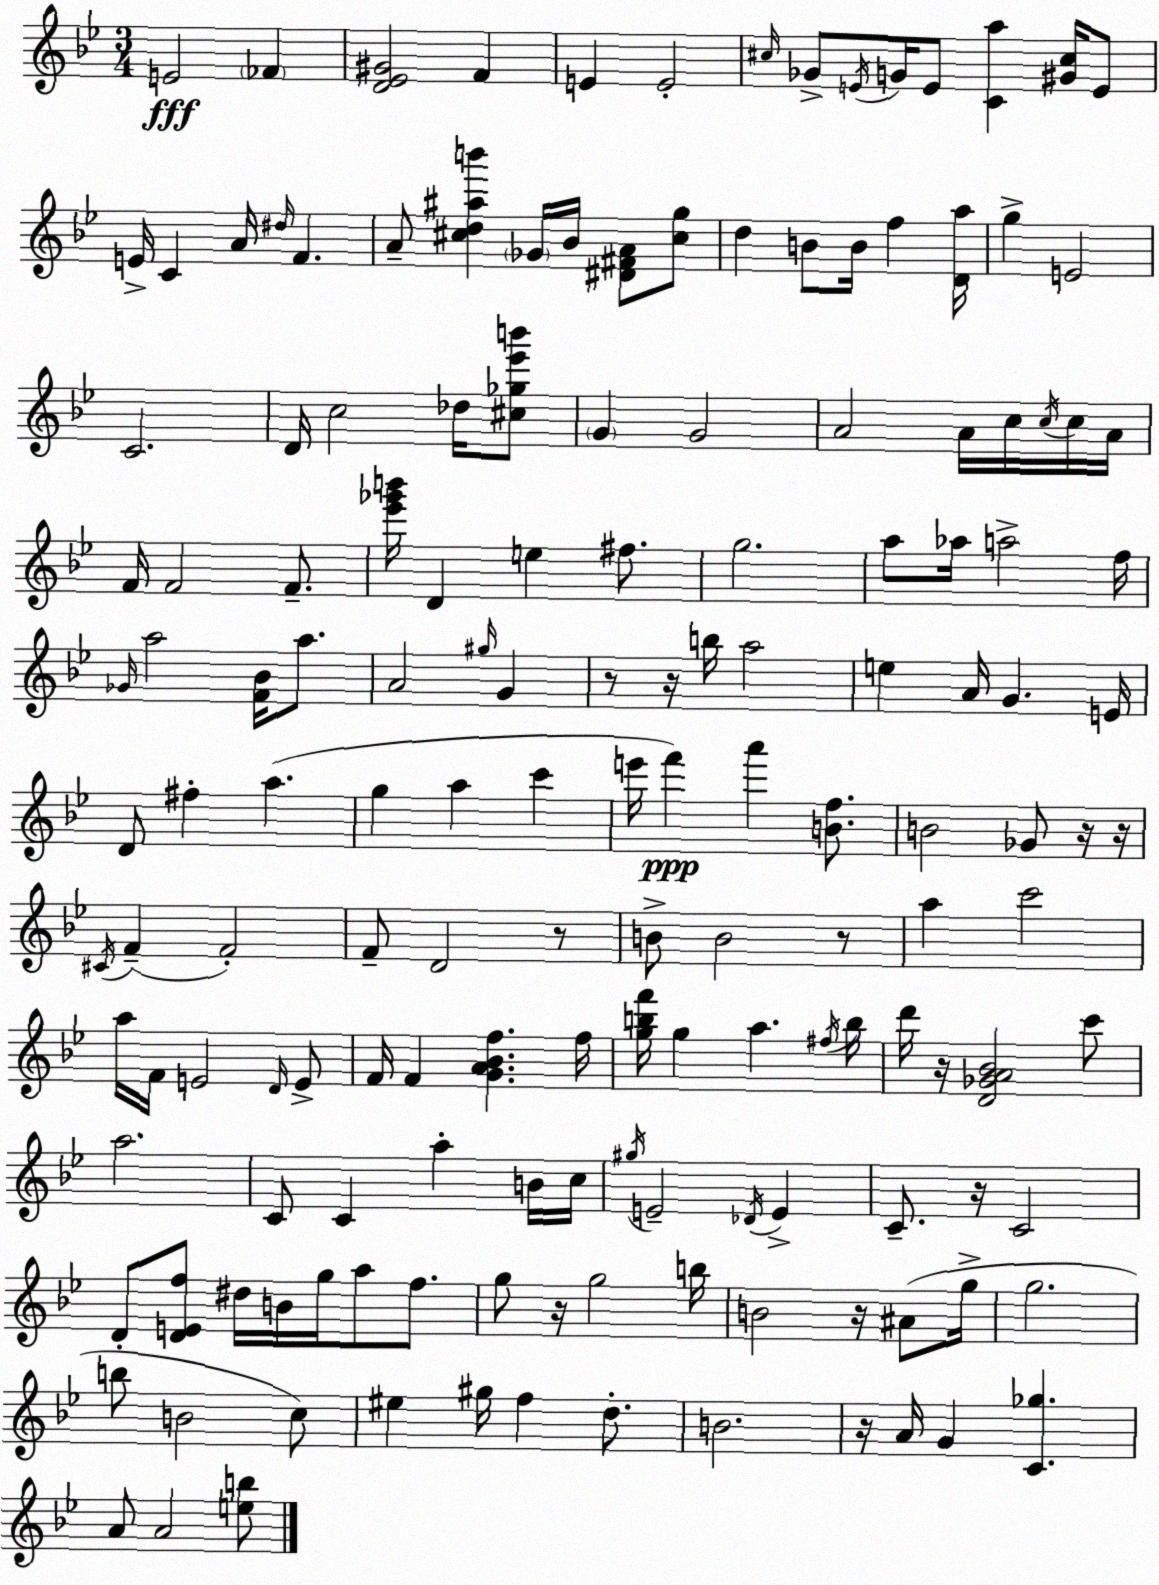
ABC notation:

X:1
T:
M:3/4
L:1/8
K:Gm
!fff!=E4 _F2 | [DE^G]4 F2 | =E2 .=E4 | {^c/2} !accent!_G {/=E/2} =G/2 =E [=Ca]2 [^G^c]/2 =E |
!accent!=E/2 C2 A/2 {^d/2} F3 | !tenuto!A [^cd^a=b']2 _G/2 _B/2 [^D^F=A] [^c=g] | d2 =B =B/2 f2 [Da]/2 | !accent!g2 =E4 |
C6 | D/2 c4 _d/2 [^c_ge'=b'] | G2 G4 | A4 A/2 c/2 {/c/2} c/2 A/2 |
F/2 F4 !tenuto!F3/2 | [e'_g'=b']/2 D2 =e2 ^f3/2 | g6 | a _a/2 !accent!=a4 f/2 |
{_G/2} a4 [FB]/2 a3/2 | A4 {^g/2} =G2 | z z/2 =b/2 a4 | =e2 A/2 G3 =E/2 |
D .^f2 (a3 | g2 a2 c'2 | =e'/2 !ppp!f'2) a'2 [=Bf]3/2 | =B4 _G z/2 z/2 |
{/^C/2} (!tenuto!F2 .F4) | !tenuto!F D4 z | !accent!=B =B4 z | a2 c'4 |
a/2 F/2 =E4 {D/2} !accent!=E | F/2 F2 [GABf]3 f/2 | [g=bf']/2 g2 a3 {/^f/2} =b/2 | d'/2 z/2 [D_GAB]4 c' |
a6 | C C2 .a2 =B/2 c/2 | {/^g/2} !tenuto!=E4 {/_D/2} !accent!=E2 | !tenuto!C3/2 z/2 C4 |
.D [D=Ef] ^d/2 =B/2 g/2 a f3/2 | g z/2 g4 =b/2 | =B4 z/2 (^A !accent!g/2 | g6 |
=b =B4 c) | ^e2 ^g/2 f2 .d3/2 | =B6 | z/2 A/2 G2 [C_g]3 |
A A4 [=e=b] |]